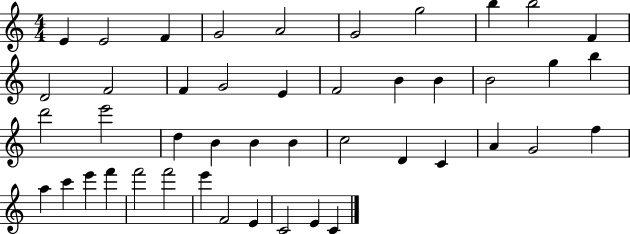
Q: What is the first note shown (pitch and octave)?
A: E4